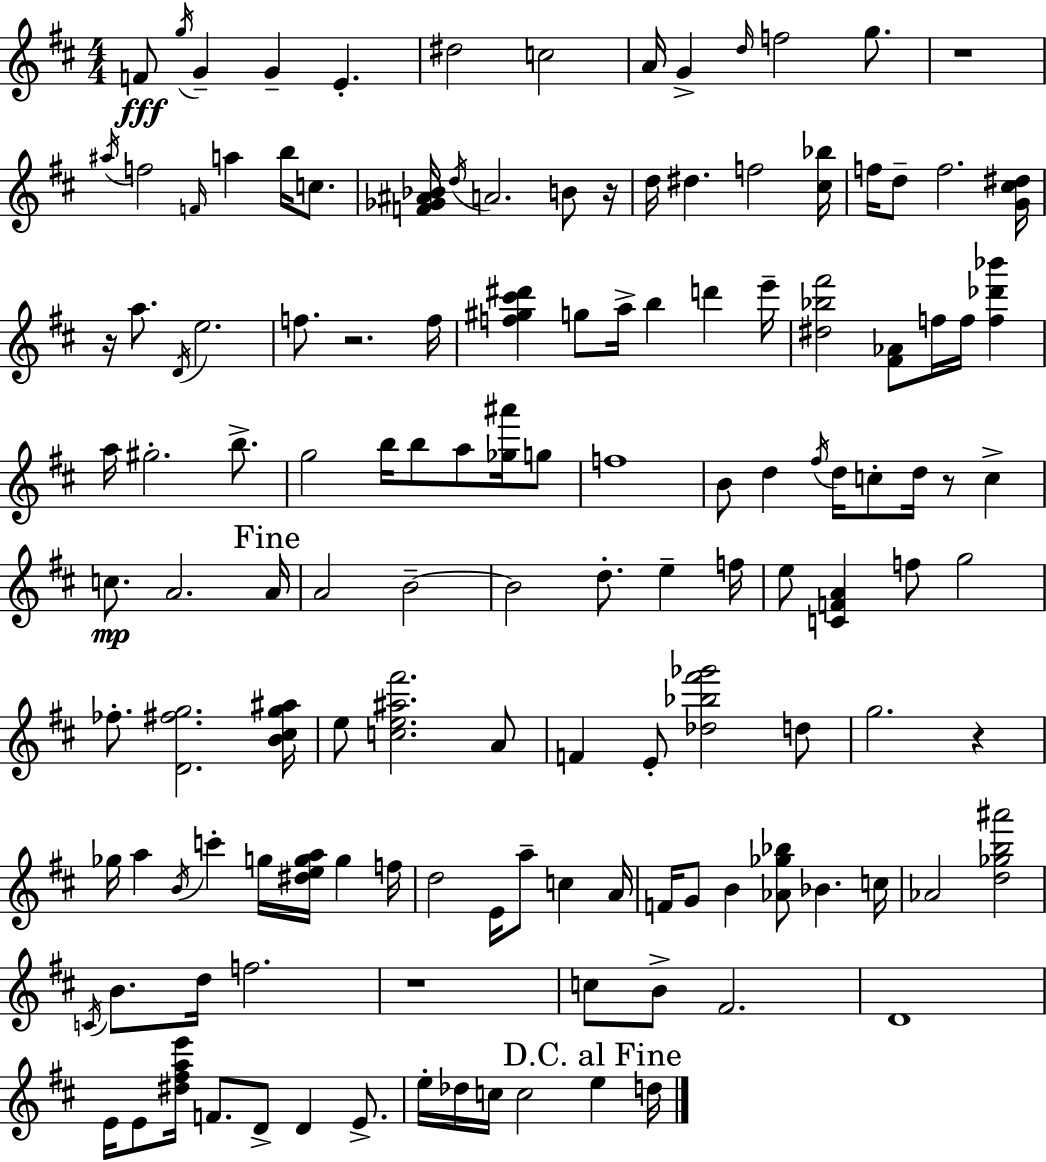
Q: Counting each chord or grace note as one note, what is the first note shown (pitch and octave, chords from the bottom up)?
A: F4